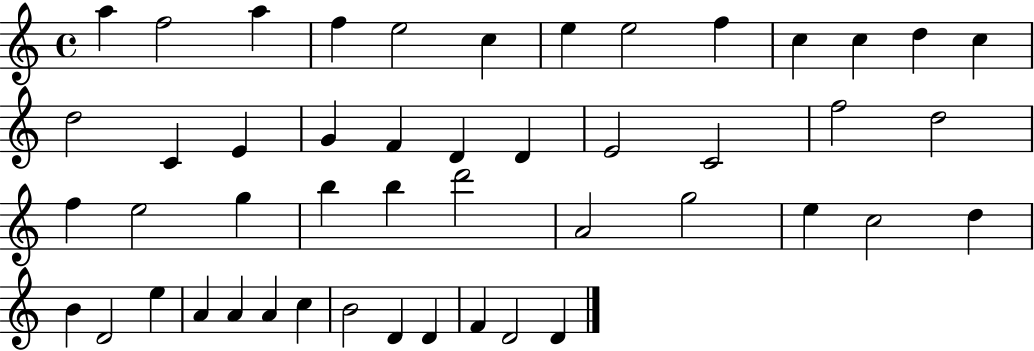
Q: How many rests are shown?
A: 0